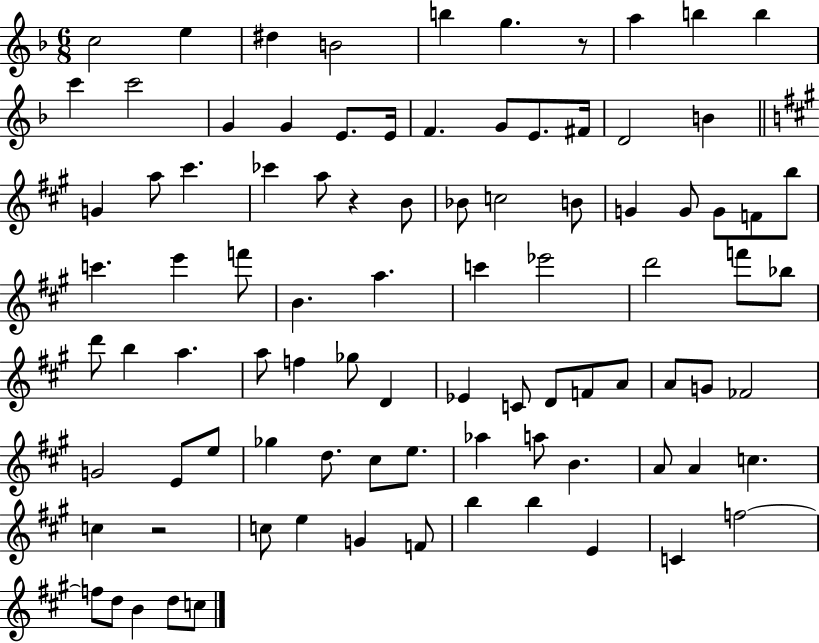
C5/h E5/q D#5/q B4/h B5/q G5/q. R/e A5/q B5/q B5/q C6/q C6/h G4/q G4/q E4/e. E4/s F4/q. G4/e E4/e. F#4/s D4/h B4/q G4/q A5/e C#6/q. Cb6/q A5/e R/q B4/e Bb4/e C5/h B4/e G4/q G4/e G4/e F4/e B5/e C6/q. E6/q F6/e B4/q. A5/q. C6/q Eb6/h D6/h F6/e Bb5/e D6/e B5/q A5/q. A5/e F5/q Gb5/e D4/q Eb4/q C4/e D4/e F4/e A4/e A4/e G4/e Fb4/h G4/h E4/e E5/e Gb5/q D5/e. C#5/e E5/e. Ab5/q A5/e B4/q. A4/e A4/q C5/q. C5/q R/h C5/e E5/q G4/q F4/e B5/q B5/q E4/q C4/q F5/h F5/e D5/e B4/q D5/e C5/e